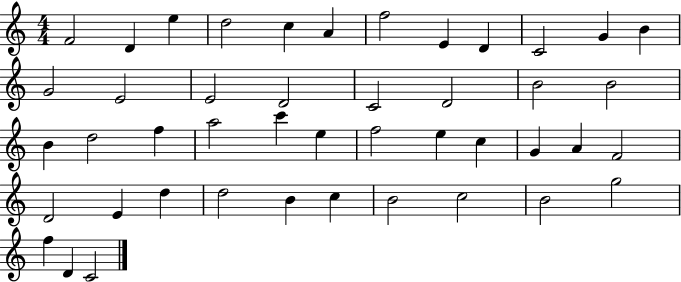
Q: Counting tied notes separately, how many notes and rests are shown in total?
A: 45